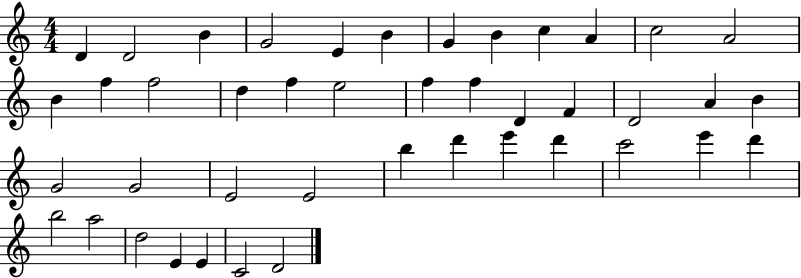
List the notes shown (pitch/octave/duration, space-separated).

D4/q D4/h B4/q G4/h E4/q B4/q G4/q B4/q C5/q A4/q C5/h A4/h B4/q F5/q F5/h D5/q F5/q E5/h F5/q F5/q D4/q F4/q D4/h A4/q B4/q G4/h G4/h E4/h E4/h B5/q D6/q E6/q D6/q C6/h E6/q D6/q B5/h A5/h D5/h E4/q E4/q C4/h D4/h